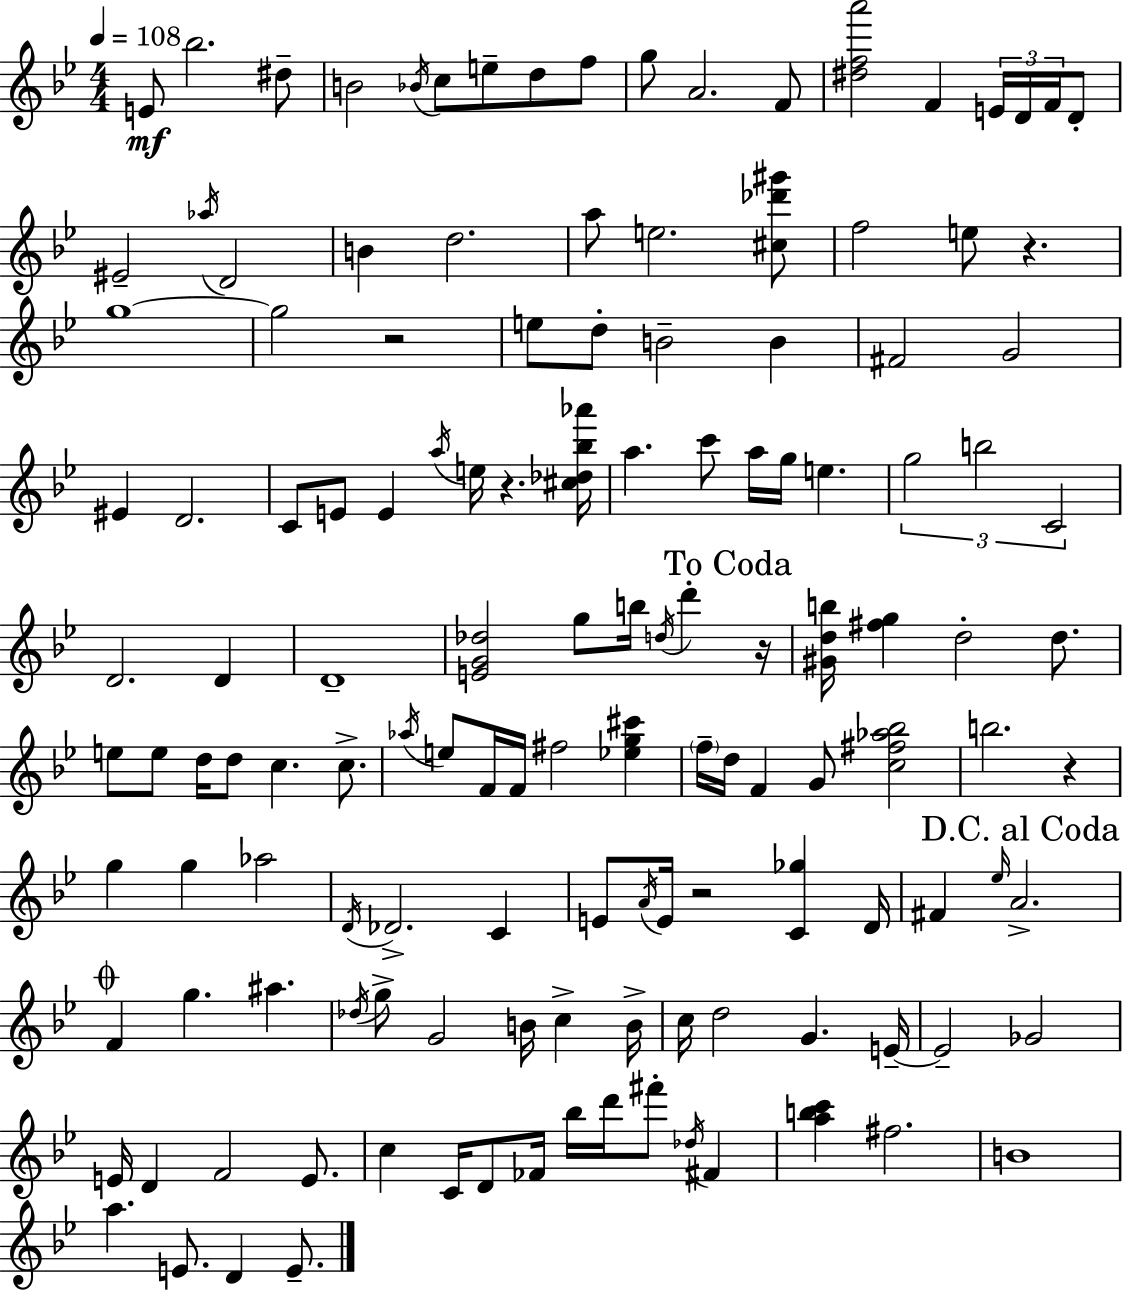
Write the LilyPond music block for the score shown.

{
  \clef treble
  \numericTimeSignature
  \time 4/4
  \key g \minor
  \tempo 4 = 108
  e'8\mf bes''2. dis''8-- | b'2 \acciaccatura { bes'16 } c''8 e''8-- d''8 f''8 | g''8 a'2. f'8 | <dis'' f'' a'''>2 f'4 \tuplet 3/2 { e'16 d'16 f'16 } d'8-. | \break eis'2-- \acciaccatura { aes''16 } d'2 | b'4 d''2. | a''8 e''2. <cis'' des''' gis'''>8 | f''2 e''8 r4. | \break g''1~ | g''2 r2 | e''8 d''8-. b'2-- b'4 | fis'2 g'2 | \break eis'4 d'2. | c'8 e'8 e'4 \acciaccatura { a''16 } e''16 r4. <cis'' des'' bes'' aes'''>16 | a''4. c'''8 a''16 g''16 e''4. | \tuplet 3/2 { g''2 b''2 c'2 } | \break d'2. d'4 | d'1-- | <e' g' des''>2 g''8 b''16 \acciaccatura { d''16 } d'''4-. r16 | \once \override Score.RehearsalMark.break-visibility = #begin-of-line-invisible \once \override Score.RehearsalMark.self-alignment-X = #RIGHT \mark "To Coda" <gis' d'' b''>16 <fis'' g''>4 d''2-. d''8. | \break e''8 e''8 d''16 d''8 c''4. c''8.-> | \acciaccatura { aes''16 } e''8 f'16 f'16 fis''2 <ees'' g'' cis'''>4 | \parenthesize f''16-- d''16 f'4 g'8 <c'' fis'' aes'' bes''>2 | b''2. r4 | \break g''4 g''4 aes''2 | \acciaccatura { d'16 } des'2.-> c'4 | e'8 \acciaccatura { a'16 } e'16 r2 <c' ges''>4 d'16 | fis'4 \grace { ees''16 } a'2.-> | \break \once \override Score.RehearsalMark.break-visibility = #begin-of-line-invisible \once \override Score.RehearsalMark.self-alignment-X = #RIGHT \mark "D.C. al Coda" <>^\markup { \musicglyph "scripts.coda" } f'4 g''4. ais''4. | \acciaccatura { des''16 } g''8-> g'2 b'16 c''4-> b'16-> | c''16 d''2 g'4. e'16--~ | e'2-- ges'2 | \break e'16 d'4 f'2 e'8. | c''4 c'16 d'8 fes'16 bes''16 d'''16 fis'''8-. \acciaccatura { des''16 } fis'4 | <a'' b'' c'''>4 fis''2. | b'1 | \break a''4. e'8. d'4 e'8.-- | \bar "|."
}